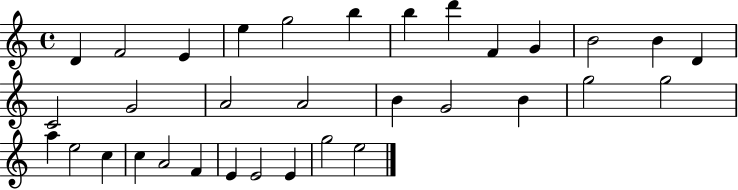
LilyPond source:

{
  \clef treble
  \time 4/4
  \defaultTimeSignature
  \key c \major
  d'4 f'2 e'4 | e''4 g''2 b''4 | b''4 d'''4 f'4 g'4 | b'2 b'4 d'4 | \break c'2 g'2 | a'2 a'2 | b'4 g'2 b'4 | g''2 g''2 | \break a''4 e''2 c''4 | c''4 a'2 f'4 | e'4 e'2 e'4 | g''2 e''2 | \break \bar "|."
}